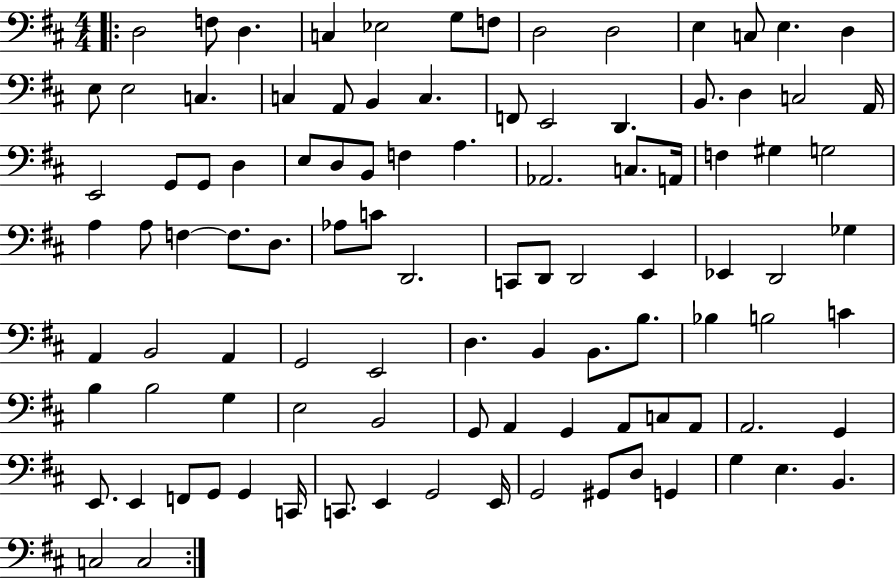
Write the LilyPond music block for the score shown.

{
  \clef bass
  \numericTimeSignature
  \time 4/4
  \key d \major
  \repeat volta 2 { \bar ".|:" d2 f8 d4. | c4 ees2 g8 f8 | d2 d2 | e4 c8 e4. d4 | \break e8 e2 c4. | c4 a,8 b,4 c4. | f,8 e,2 d,4. | b,8. d4 c2 a,16 | \break e,2 g,8 g,8 d4 | e8 d8 b,8 f4 a4. | aes,2. c8. a,16 | f4 gis4 g2 | \break a4 a8 f4~ f8. d8. | aes8 c'8 d,2. | c,8 d,8 d,2 e,4 | ees,4 d,2 ges4 | \break a,4 b,2 a,4 | g,2 e,2 | d4. b,4 b,8. b8. | bes4 b2 c'4 | \break b4 b2 g4 | e2 b,2 | g,8 a,4 g,4 a,8 c8 a,8 | a,2. g,4 | \break e,8. e,4 f,8 g,8 g,4 c,16 | c,8. e,4 g,2 e,16 | g,2 gis,8 d8 g,4 | g4 e4. b,4. | \break c2 c2 | }
}